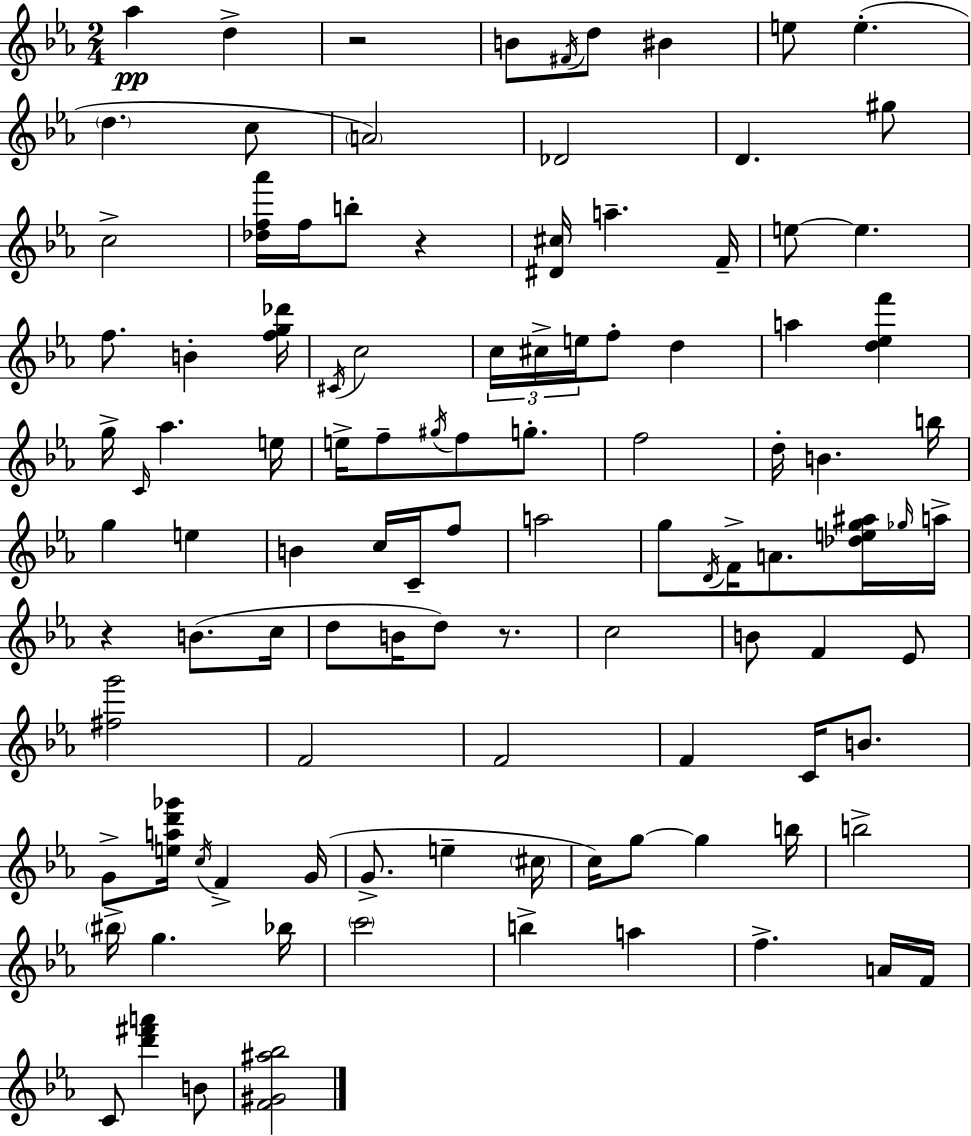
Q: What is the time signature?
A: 2/4